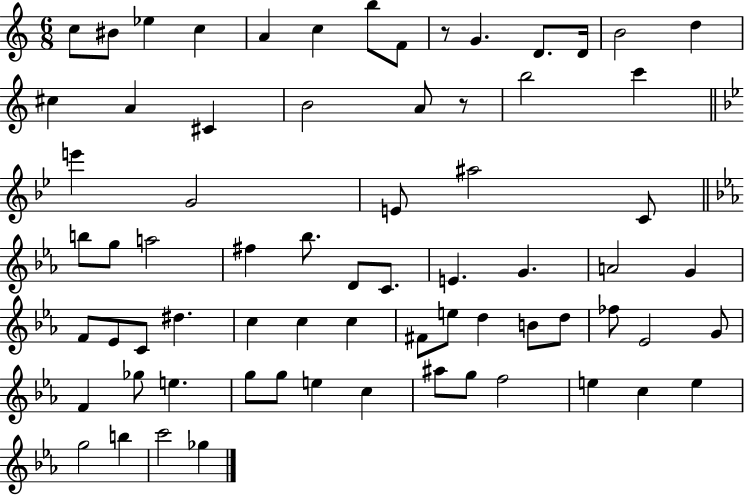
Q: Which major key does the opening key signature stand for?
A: C major